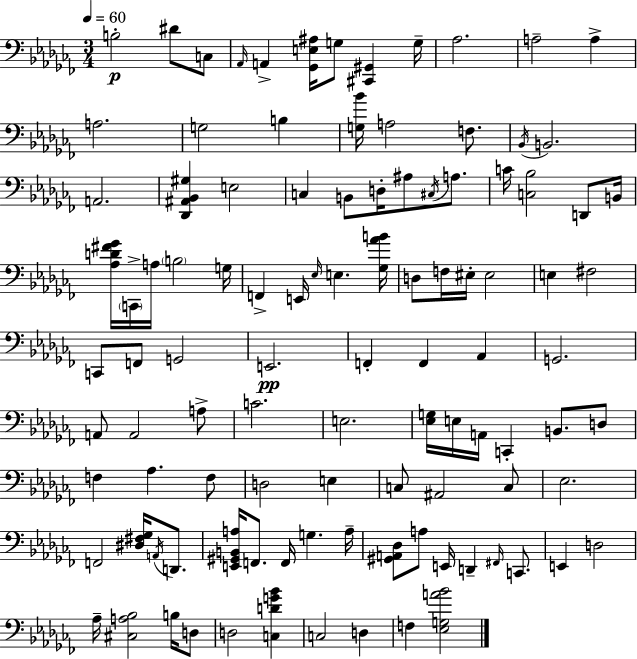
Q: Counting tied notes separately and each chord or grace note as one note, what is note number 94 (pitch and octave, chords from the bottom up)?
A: D3